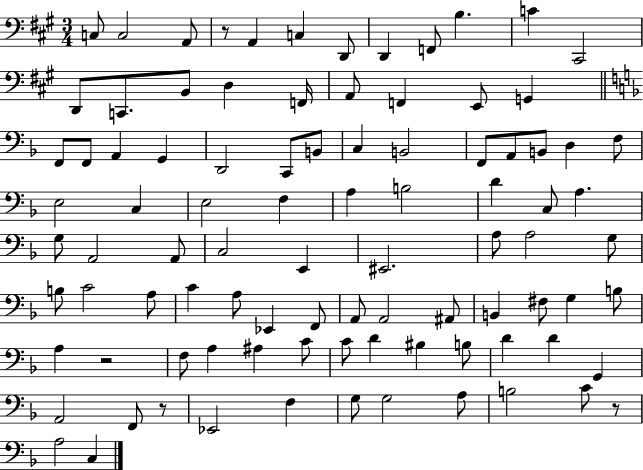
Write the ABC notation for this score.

X:1
T:
M:3/4
L:1/8
K:A clef=bass
=C, =C,4 A,, | z A,,2 =C,2 D,, | D,,2 =F,, B,3 | =C2 ^C,,4 |
D,, =C,,3/2 B,, D,2 =F,,/2 | A,, =F,,2 E,, =G,,2 ||
K:Dm clef=bass
F,, F,, A,,2 G,,2 | D,,4 C,, =B,, | C,2 =B,,4 | F,, A,, =B,, D,2 F, |
E,4 C,2 | E,4 F,2 | A,2 =B,4 | D2 C, A,3 |
G, A,,4 A,, | C,4 E,,2 | ^E,,6 | A, A,4 G, |
=B, C4 A, | C2 A, _E,,2 F,, | A,, A,,4 ^A,, | =B,,2 ^F, G,2 =B, |
A,2 z4 | F, A,2 ^A,2 C | C D2 ^B,2 =B, | D2 D2 G,,2 |
A,,4 F,, z | _E,,4 F,2 | G, G,4 A, | =B,4 C z |
A,4 C,2 |]